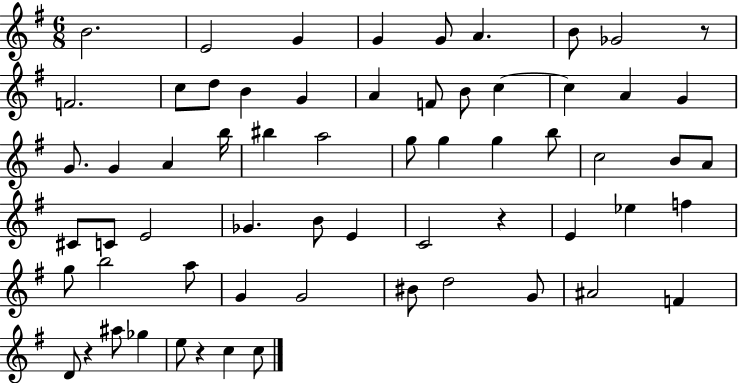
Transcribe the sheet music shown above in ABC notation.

X:1
T:
M:6/8
L:1/8
K:G
B6 | E4 G2 | G2 G A3 | B _G4 z |
=F6 | c d B2 G2 | A2 =F B c2- | c2 A2 G2 |
G3/2 G2 A2 b/2 | ^b2 a4 | g g2 g2 b | c4 B A |
^C =C E4 | _G3 B E2 | C4 z2 | E2 _e2 =f2 |
g b4 a | G2 G4 | ^B d4 G | ^A4 =F2 |
D z2 ^a _g2 | e z2 c2 c |]